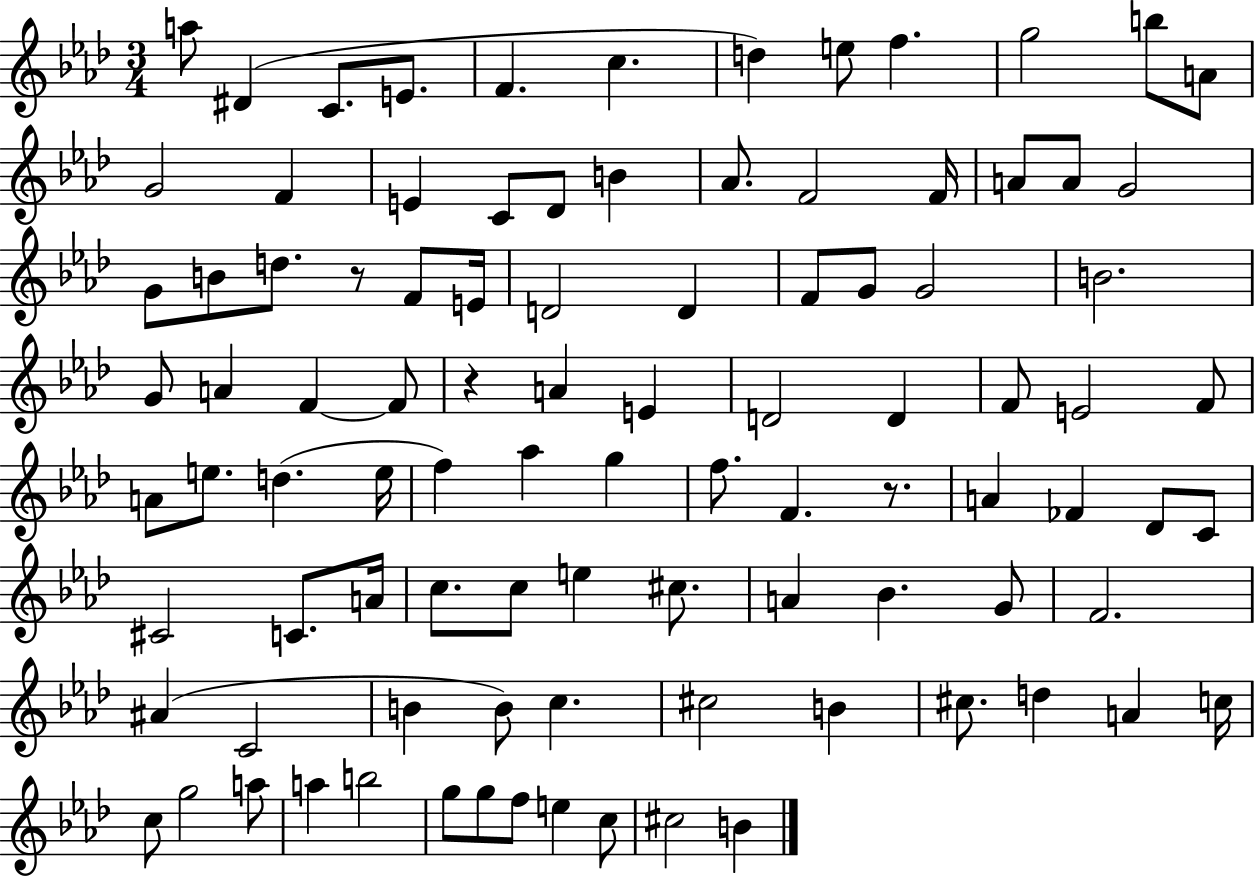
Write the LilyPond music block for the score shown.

{
  \clef treble
  \numericTimeSignature
  \time 3/4
  \key aes \major
  a''8 dis'4( c'8. e'8. | f'4. c''4. | d''4) e''8 f''4. | g''2 b''8 a'8 | \break g'2 f'4 | e'4 c'8 des'8 b'4 | aes'8. f'2 f'16 | a'8 a'8 g'2 | \break g'8 b'8 d''8. r8 f'8 e'16 | d'2 d'4 | f'8 g'8 g'2 | b'2. | \break g'8 a'4 f'4~ f'8 | r4 a'4 e'4 | d'2 d'4 | f'8 e'2 f'8 | \break a'8 e''8. d''4.( e''16 | f''4) aes''4 g''4 | f''8. f'4. r8. | a'4 fes'4 des'8 c'8 | \break cis'2 c'8. a'16 | c''8. c''8 e''4 cis''8. | a'4 bes'4. g'8 | f'2. | \break ais'4( c'2 | b'4 b'8) c''4. | cis''2 b'4 | cis''8. d''4 a'4 c''16 | \break c''8 g''2 a''8 | a''4 b''2 | g''8 g''8 f''8 e''4 c''8 | cis''2 b'4 | \break \bar "|."
}